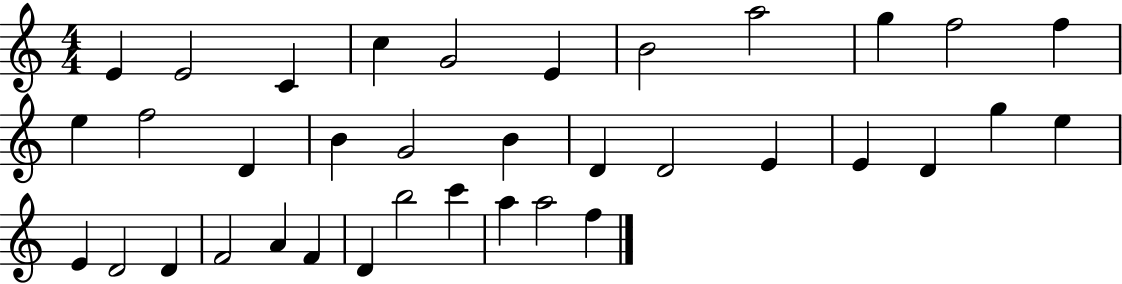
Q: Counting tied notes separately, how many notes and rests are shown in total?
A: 36